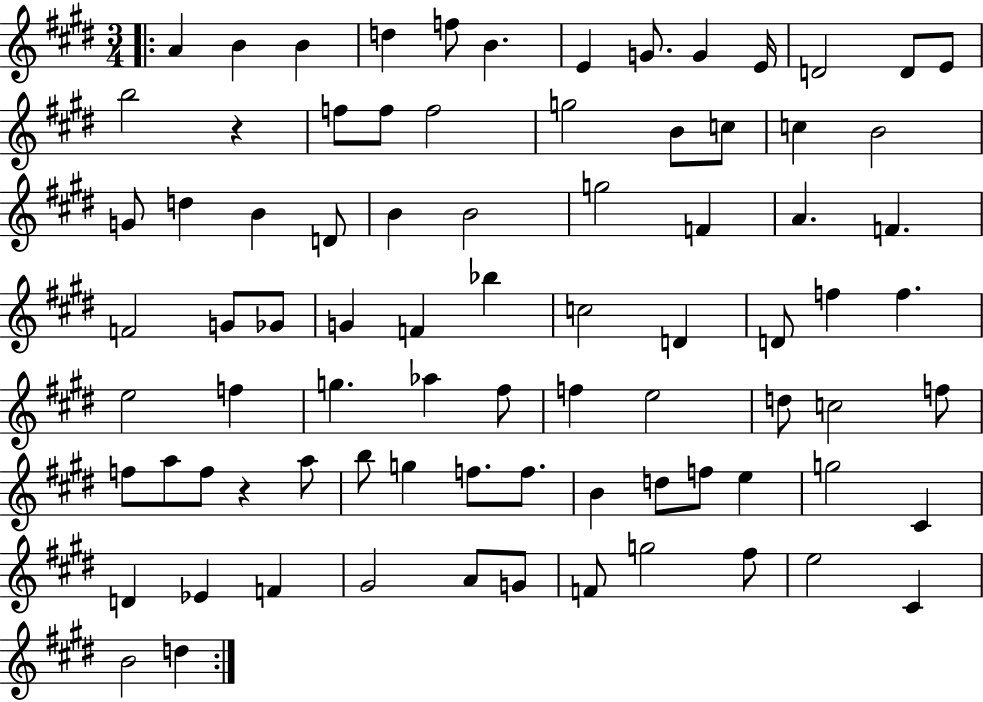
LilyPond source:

{
  \clef treble
  \numericTimeSignature
  \time 3/4
  \key e \major
  \repeat volta 2 { \bar ".|:" a'4 b'4 b'4 | d''4 f''8 b'4. | e'4 g'8. g'4 e'16 | d'2 d'8 e'8 | \break b''2 r4 | f''8 f''8 f''2 | g''2 b'8 c''8 | c''4 b'2 | \break g'8 d''4 b'4 d'8 | b'4 b'2 | g''2 f'4 | a'4. f'4. | \break f'2 g'8 ges'8 | g'4 f'4 bes''4 | c''2 d'4 | d'8 f''4 f''4. | \break e''2 f''4 | g''4. aes''4 fis''8 | f''4 e''2 | d''8 c''2 f''8 | \break f''8 a''8 f''8 r4 a''8 | b''8 g''4 f''8. f''8. | b'4 d''8 f''8 e''4 | g''2 cis'4 | \break d'4 ees'4 f'4 | gis'2 a'8 g'8 | f'8 g''2 fis''8 | e''2 cis'4 | \break b'2 d''4 | }
}